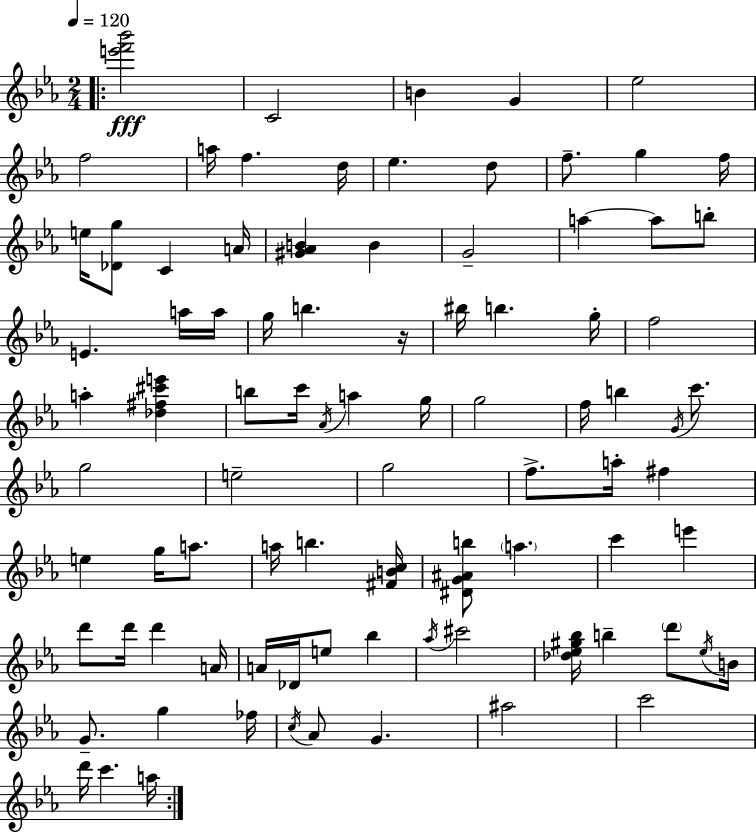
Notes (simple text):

[E6,F6,Bb6]/h C4/h B4/q G4/q Eb5/h F5/h A5/s F5/q. D5/s Eb5/q. D5/e F5/e. G5/q F5/s E5/s [Db4,G5]/e C4/q A4/s [G#4,Ab4,B4]/q B4/q G4/h A5/q A5/e B5/e E4/q. A5/s A5/s G5/s B5/q. R/s B#5/s B5/q. G5/s F5/h A5/q [Db5,F#5,C#6,E6]/q B5/e C6/s {Ab4/s} A5/q G5/s G5/h F5/s B5/q {G4/s} C6/e. G5/h E5/h G5/h F5/e. A5/s F#5/q E5/q G5/s A5/e. A5/s B5/q. [F#4,B4,C5]/s [D#4,G4,A#4,B5]/e A5/q. C6/q E6/q D6/e D6/s D6/q A4/s A4/s Db4/s E5/e Bb5/q {Ab5/s} C#6/h [Db5,Eb5,G#5,Bb5]/s B5/q D6/e {Eb5/s} B4/s G4/e. G5/q Fb5/s {C5/s} Ab4/e G4/q. A#5/h C6/h D6/s C6/q. A5/s